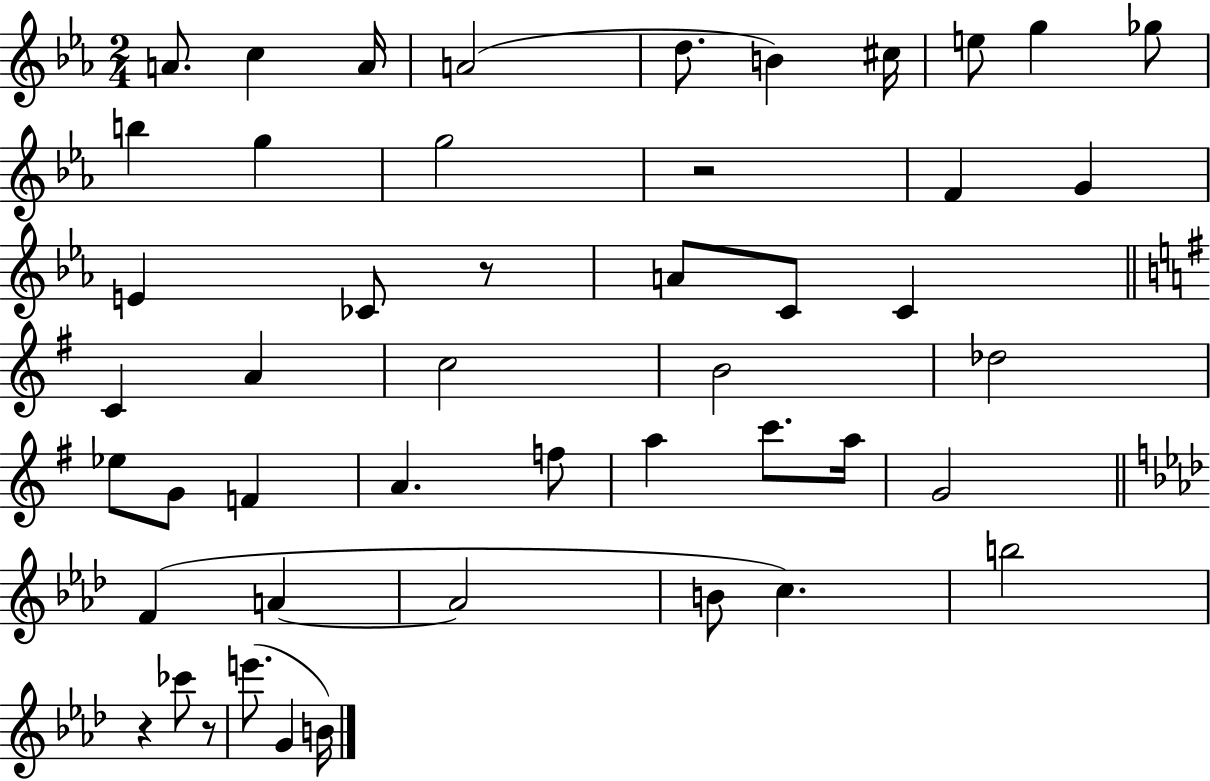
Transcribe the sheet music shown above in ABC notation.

X:1
T:
M:2/4
L:1/8
K:Eb
=A3/2 c2 =A/2 | (=A4 | d3/2 =B2) ^c/2 | =e g2 _g |
=b2 g2 | g4 | z4 | F2 G2 |
=E2 _C z | =A C C2 ||
K:G
C2 A2 | c4 | B4 | _d4 |
_e G =F2 | A3 =f | a2 c'3/2 a/2 | G4 ||
K:Fm
(F2 =A2- | =A4 | =B c3) | =b4 |
z2 _c' z | (=e'3/2 G2 =B/2) |]